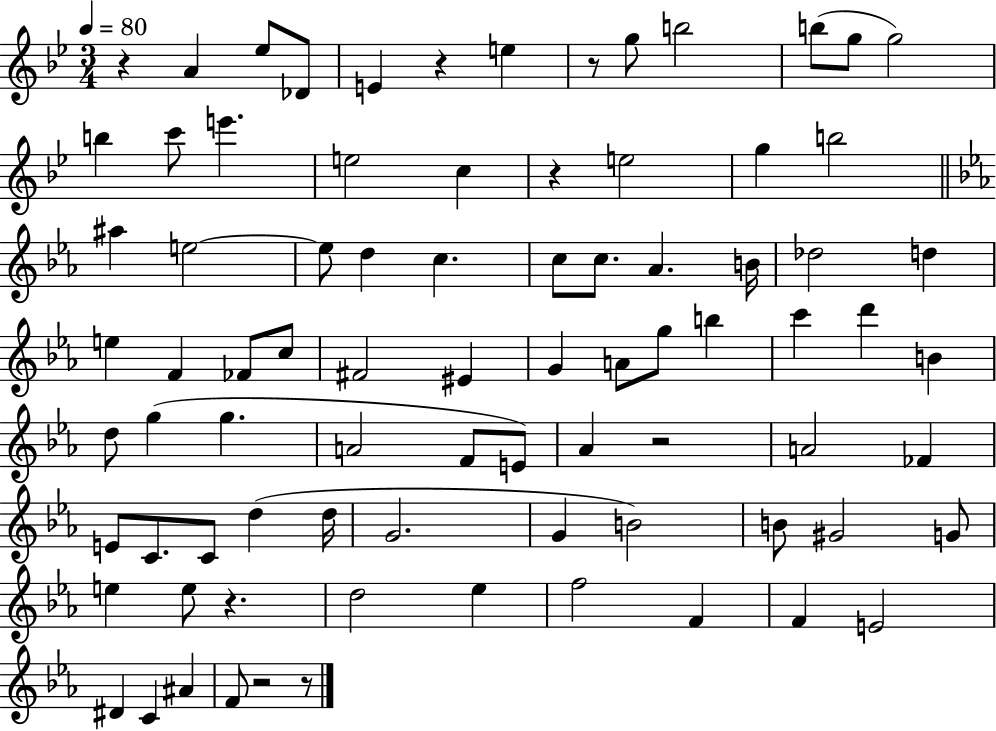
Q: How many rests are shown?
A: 8